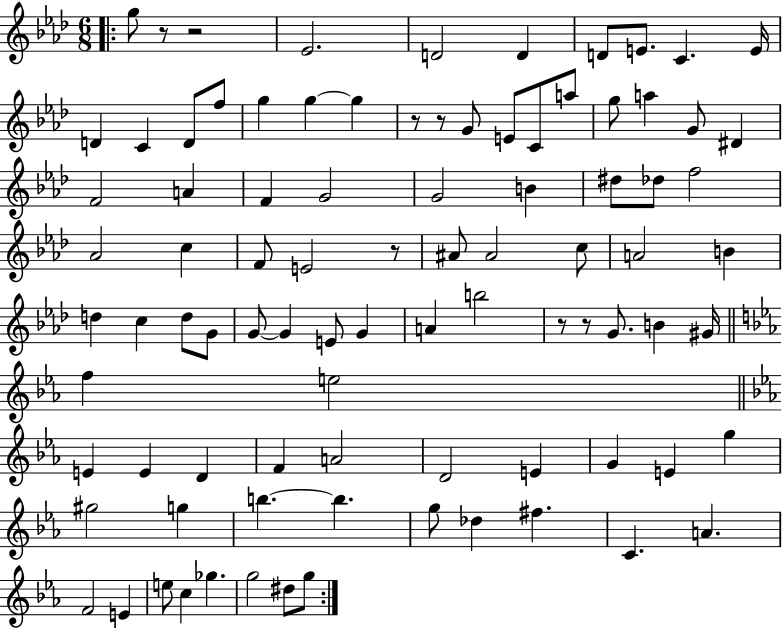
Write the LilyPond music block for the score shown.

{
  \clef treble
  \numericTimeSignature
  \time 6/8
  \key aes \major
  \repeat volta 2 { \bar ".|:" g''8 r8 r2 | ees'2. | d'2 d'4 | d'8 e'8. c'4. e'16 | \break d'4 c'4 d'8 f''8 | g''4 g''4~ g''4 | r8 r8 g'8 e'8 c'8 a''8 | g''8 a''4 g'8 dis'4 | \break f'2 a'4 | f'4 g'2 | g'2 b'4 | dis''8 des''8 f''2 | \break aes'2 c''4 | f'8 e'2 r8 | ais'8 ais'2 c''8 | a'2 b'4 | \break d''4 c''4 d''8 g'8 | g'8~ g'4 e'8 g'4 | a'4 b''2 | r8 r8 g'8. b'4 gis'16 | \break \bar "||" \break \key ees \major f''4 e''2 | \bar "||" \break \key ees \major e'4 e'4 d'4 | f'4 a'2 | d'2 e'4 | g'4 e'4 g''4 | \break gis''2 g''4 | b''4.~ b''4. | g''8 des''4 fis''4. | c'4. a'4. | \break f'2 e'4 | e''8 c''4 ges''4. | g''2 dis''8 g''8 | }
}